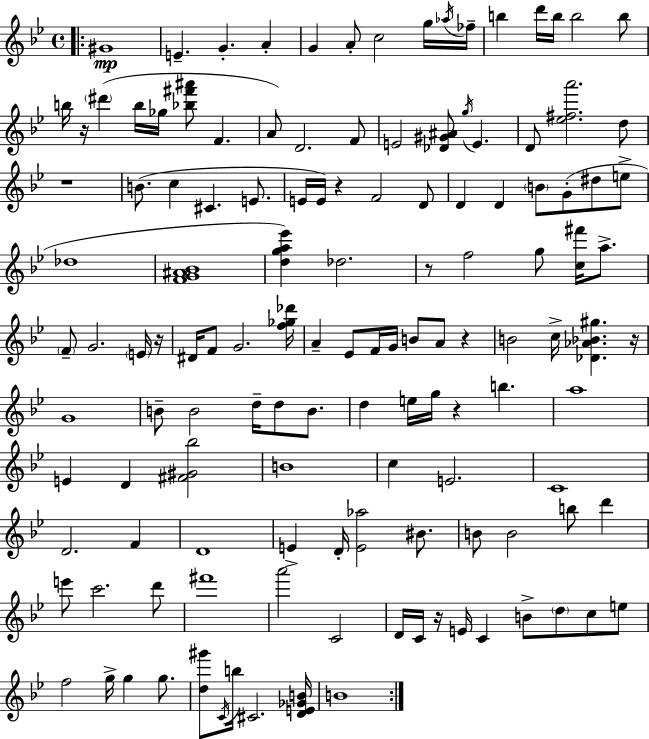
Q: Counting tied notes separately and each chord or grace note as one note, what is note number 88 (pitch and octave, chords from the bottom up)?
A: D4